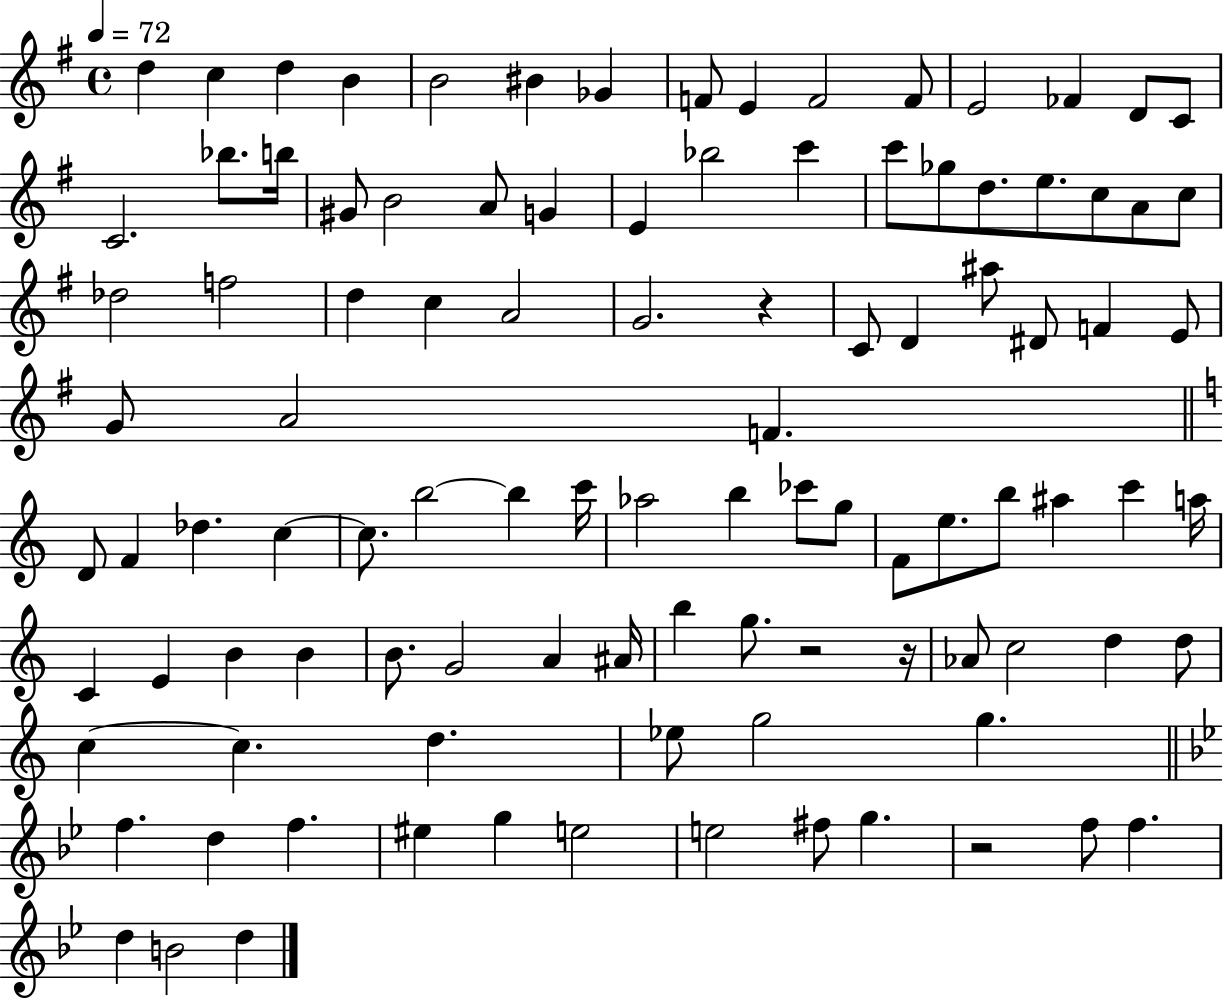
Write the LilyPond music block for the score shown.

{
  \clef treble
  \time 4/4
  \defaultTimeSignature
  \key g \major
  \tempo 4 = 72
  d''4 c''4 d''4 b'4 | b'2 bis'4 ges'4 | f'8 e'4 f'2 f'8 | e'2 fes'4 d'8 c'8 | \break c'2. bes''8. b''16 | gis'8 b'2 a'8 g'4 | e'4 bes''2 c'''4 | c'''8 ges''8 d''8. e''8. c''8 a'8 c''8 | \break des''2 f''2 | d''4 c''4 a'2 | g'2. r4 | c'8 d'4 ais''8 dis'8 f'4 e'8 | \break g'8 a'2 f'4. | \bar "||" \break \key c \major d'8 f'4 des''4. c''4~ | c''8. b''2~ b''4 c'''16 | aes''2 b''4 ces'''8 g''8 | f'8 e''8. b''8 ais''4 c'''4 a''16 | \break c'4 e'4 b'4 b'4 | b'8. g'2 a'4 ais'16 | b''4 g''8. r2 r16 | aes'8 c''2 d''4 d''8 | \break c''4~ c''4. d''4. | ees''8 g''2 g''4. | \bar "||" \break \key bes \major f''4. d''4 f''4. | eis''4 g''4 e''2 | e''2 fis''8 g''4. | r2 f''8 f''4. | \break d''4 b'2 d''4 | \bar "|."
}